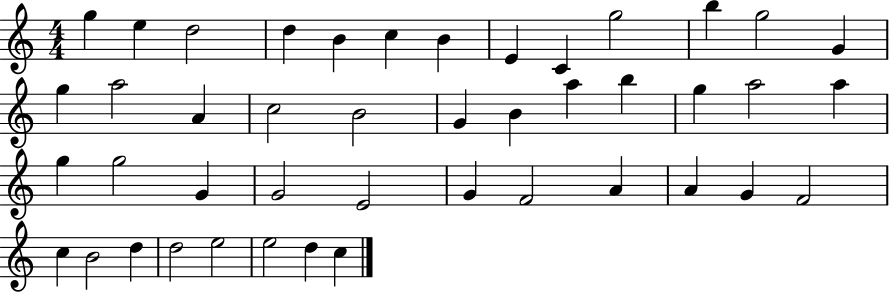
{
  \clef treble
  \numericTimeSignature
  \time 4/4
  \key c \major
  g''4 e''4 d''2 | d''4 b'4 c''4 b'4 | e'4 c'4 g''2 | b''4 g''2 g'4 | \break g''4 a''2 a'4 | c''2 b'2 | g'4 b'4 a''4 b''4 | g''4 a''2 a''4 | \break g''4 g''2 g'4 | g'2 e'2 | g'4 f'2 a'4 | a'4 g'4 f'2 | \break c''4 b'2 d''4 | d''2 e''2 | e''2 d''4 c''4 | \bar "|."
}